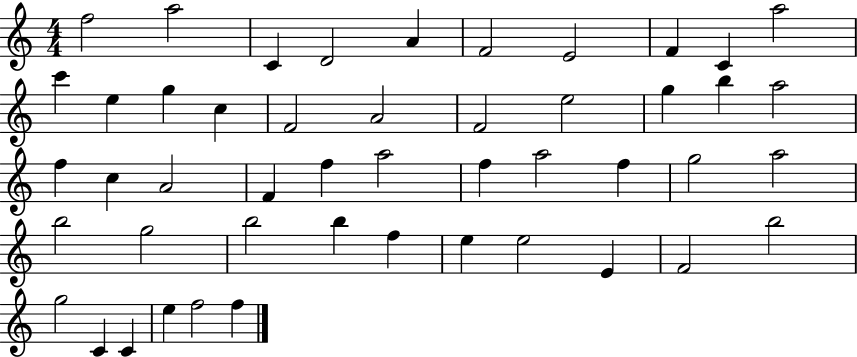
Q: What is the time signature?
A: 4/4